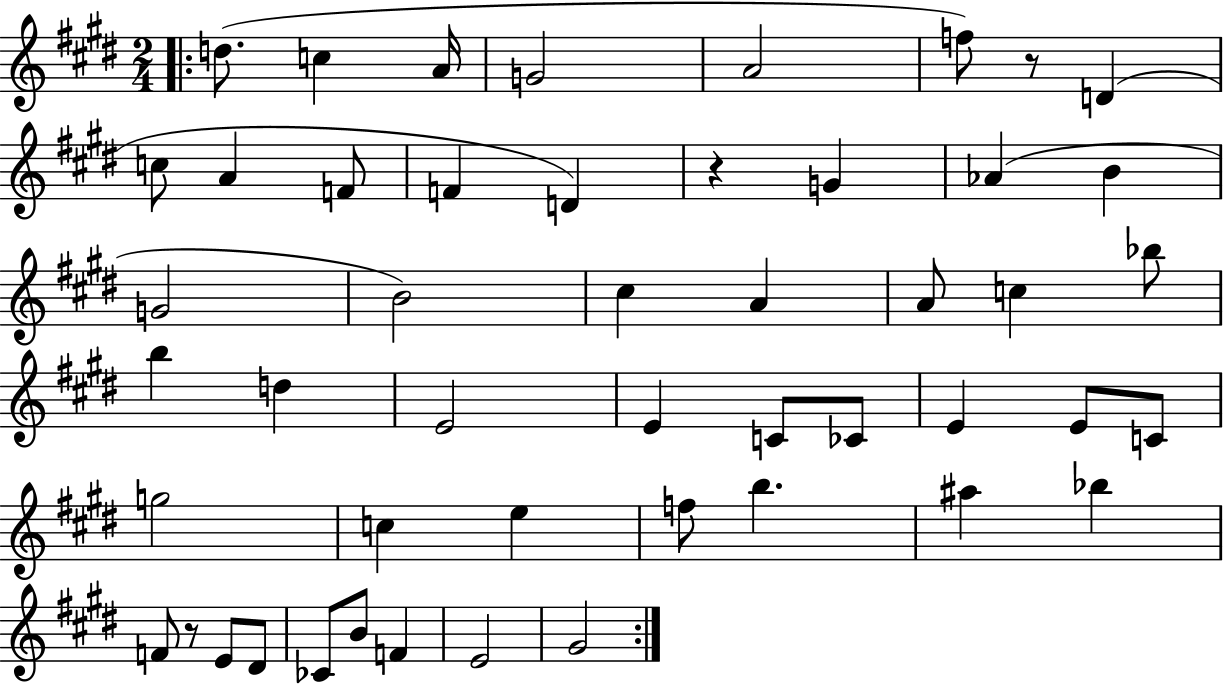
X:1
T:
M:2/4
L:1/8
K:E
|: (=d3/2 =c2 A/2 | =G4 | A4 | =f) z (=D2 |
=c A2 =F | =F2 =D2) | z2 =G2 | (_A2 B2 |
=G4 | B4) | c2 A2 | A =c2 _b |
b2 =d2 | E4 | E2 =C _C | E2 E =C |
=g4 | =c2 e2 | =f b3 | ^a2 _b2 |
=F z E D | _C B =F2 | E4 | G4 :|